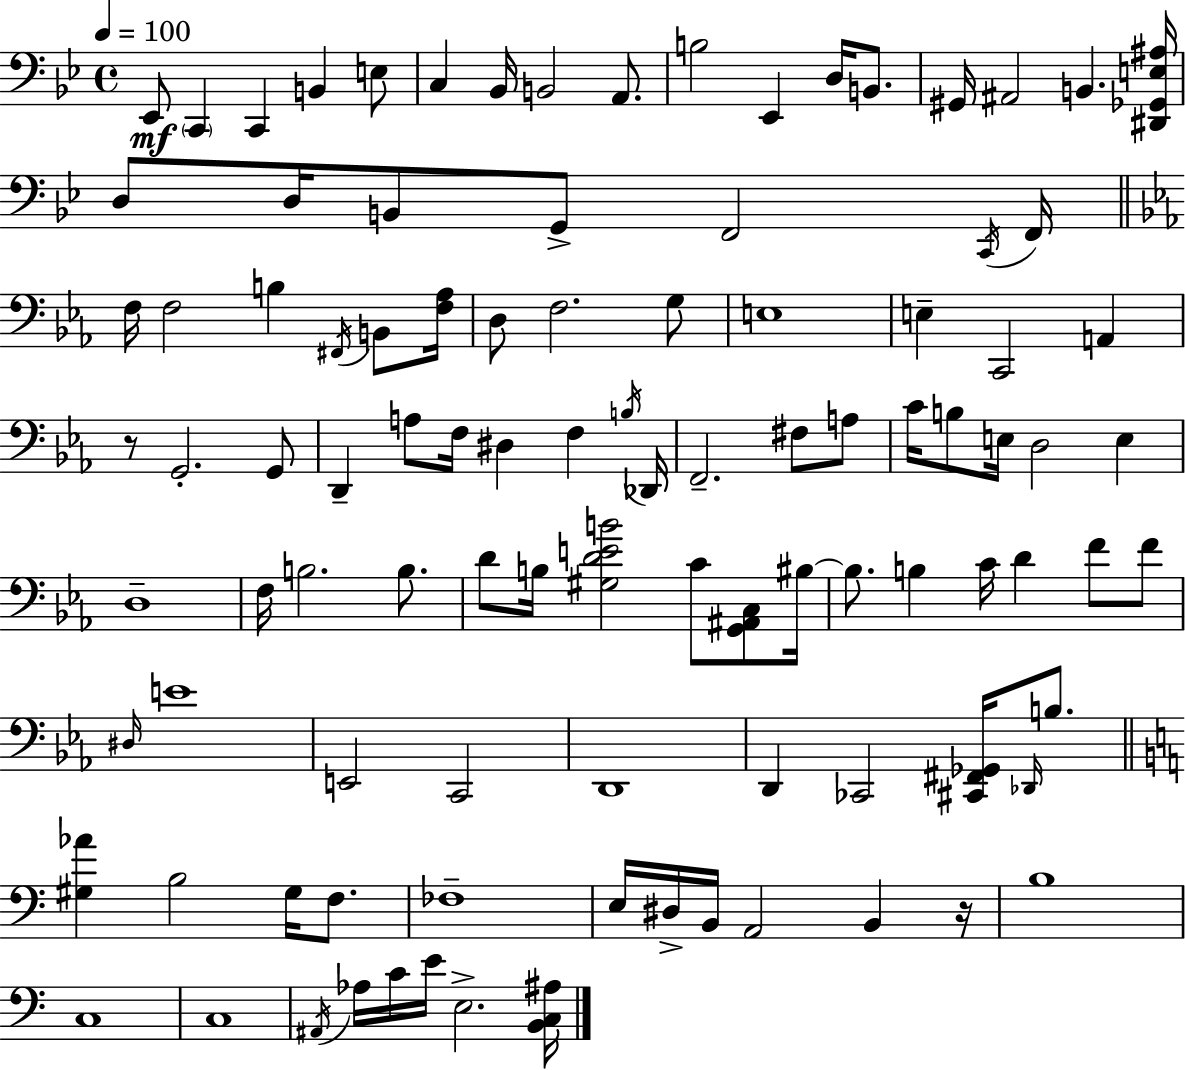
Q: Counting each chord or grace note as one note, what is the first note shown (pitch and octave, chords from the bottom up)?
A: Eb2